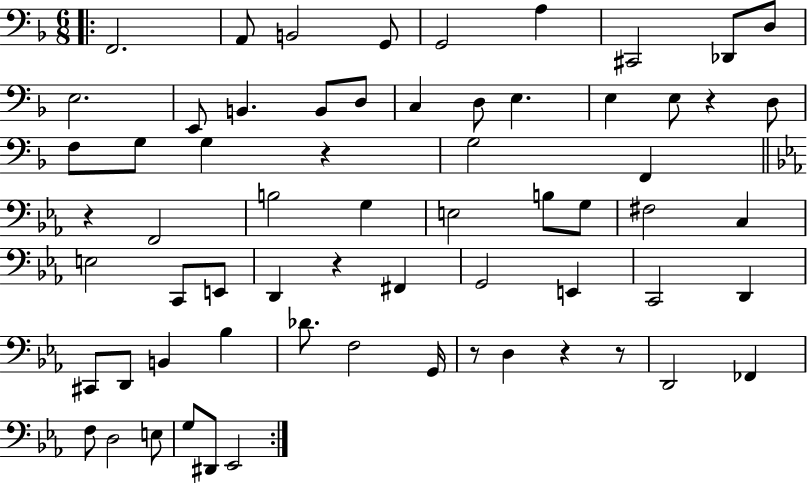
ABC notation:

X:1
T:
M:6/8
L:1/8
K:F clef=bass
|: F,,6 | A,, =B,,4 G,, | G,,4 A,2 | ^C,,4 _D,, =D, |
E,6 | E,, =B,,3 =B,, D, | C,2 D, E,3 | E,2 E, z2 D, |
F, G, G,2 z2 | G,4 F,,2 ||
K:Cm clef=bass
z2 F,,4 | =B,4 G,2 | =E,4 =B, G, | ^F,4 C,2 |
=E,4 C,, =E,, | D,,2 z2 ^F,,2 | G,,4 =E,,2 | C,,4 D,,2 |
^C,, D,, =B,,2 _B,2 | _D3/2 F,4 G,,/2 | z D,2 z2 z | D,,4 _F,,2 |
F, D,4 =E, | G, ^D,, E,,4 :|